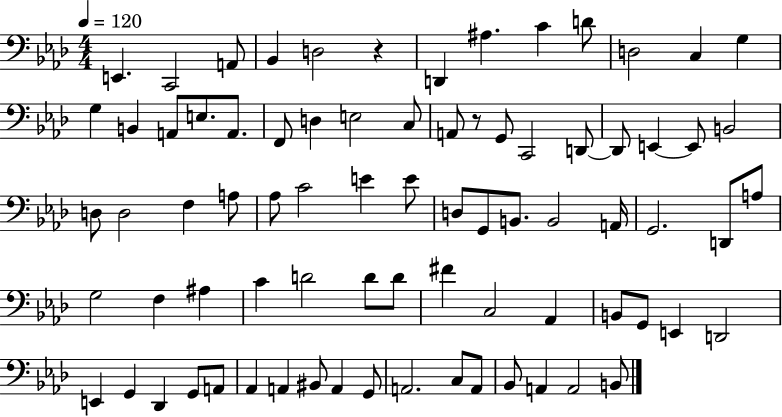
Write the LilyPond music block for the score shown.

{
  \clef bass
  \numericTimeSignature
  \time 4/4
  \key aes \major
  \tempo 4 = 120
  e,4. c,2 a,8 | bes,4 d2 r4 | d,4 ais4. c'4 d'8 | d2 c4 g4 | \break g4 b,4 a,8 e8. a,8. | f,8 d4 e2 c8 | a,8 r8 g,8 c,2 d,8~ | d,8 e,4~ e,8 b,2 | \break d8 d2 f4 a8 | aes8 c'2 e'4 e'8 | d8 g,8 b,8. b,2 a,16 | g,2. d,8 a8 | \break g2 f4 ais4 | c'4 d'2 d'8 d'8 | fis'4 c2 aes,4 | b,8 g,8 e,4 d,2 | \break e,4 g,4 des,4 g,8 a,8 | aes,4 a,4 bis,8 a,4 g,8 | a,2. c8 a,8 | bes,8 a,4 a,2 b,8 | \break \bar "|."
}